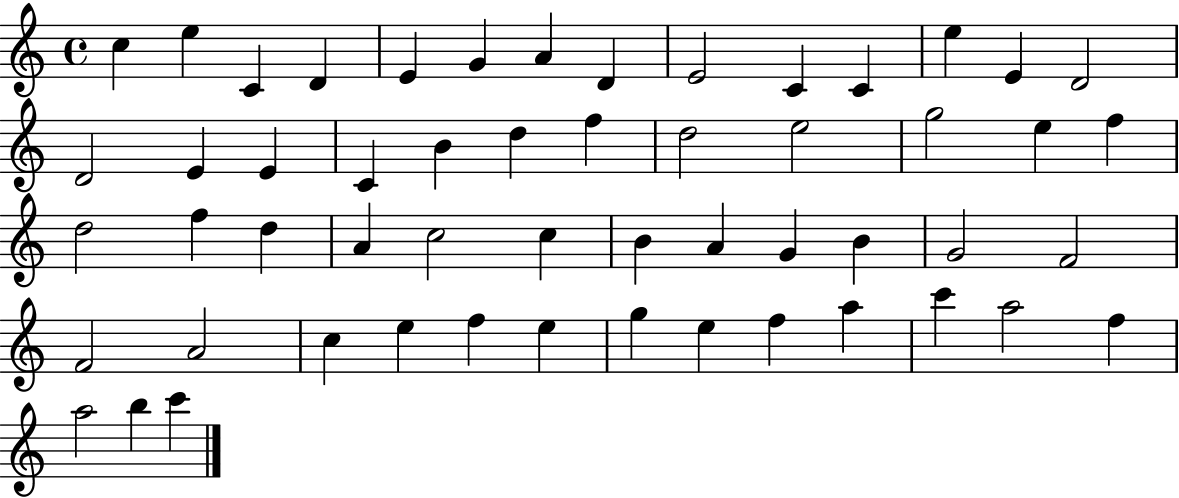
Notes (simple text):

C5/q E5/q C4/q D4/q E4/q G4/q A4/q D4/q E4/h C4/q C4/q E5/q E4/q D4/h D4/h E4/q E4/q C4/q B4/q D5/q F5/q D5/h E5/h G5/h E5/q F5/q D5/h F5/q D5/q A4/q C5/h C5/q B4/q A4/q G4/q B4/q G4/h F4/h F4/h A4/h C5/q E5/q F5/q E5/q G5/q E5/q F5/q A5/q C6/q A5/h F5/q A5/h B5/q C6/q